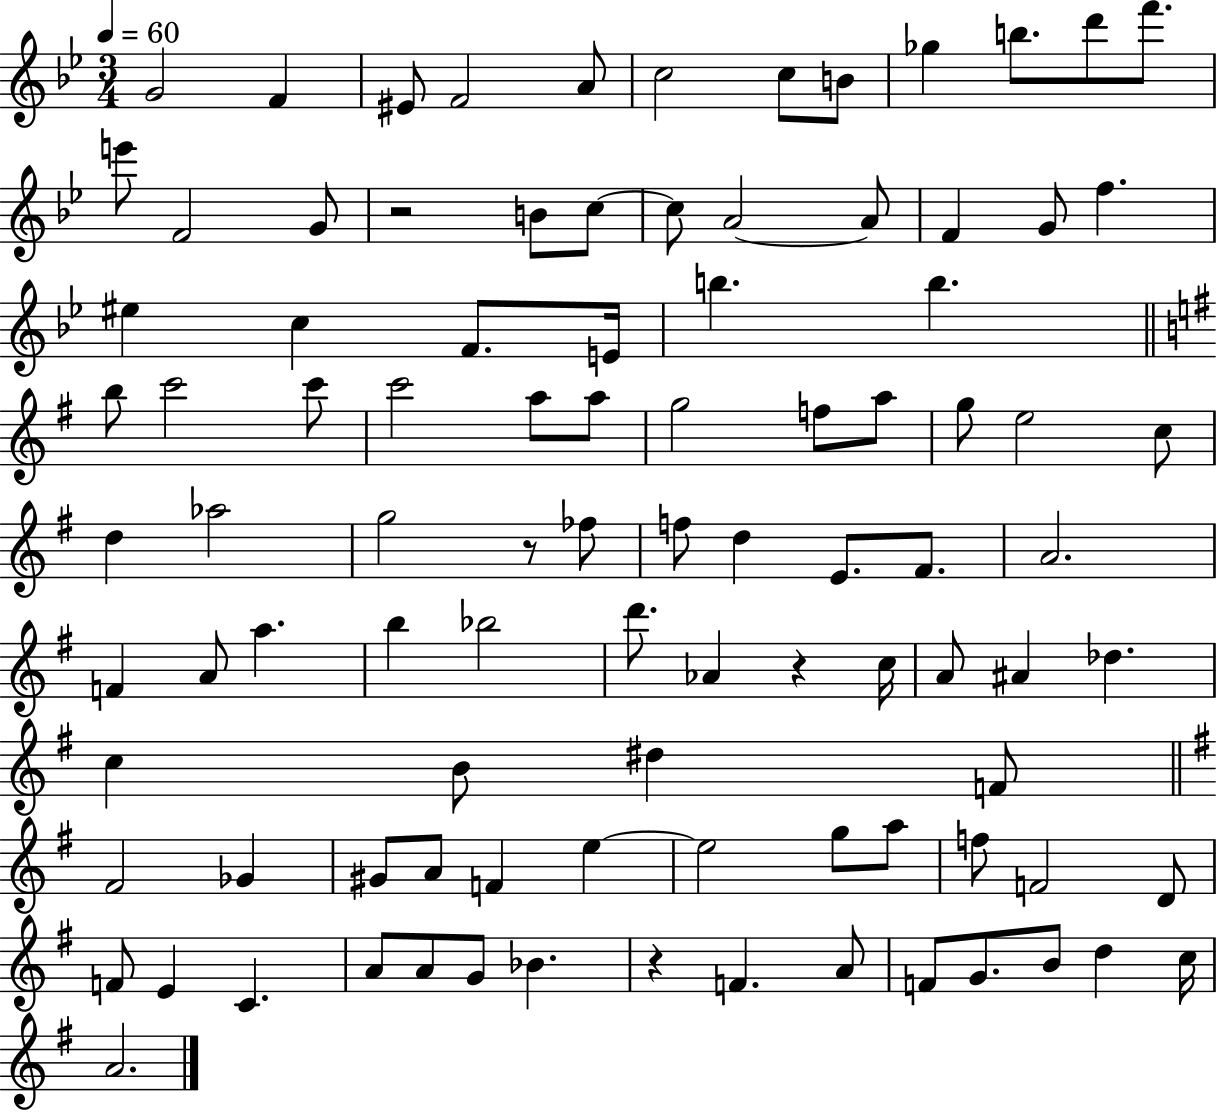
G4/h F4/q E#4/e F4/h A4/e C5/h C5/e B4/e Gb5/q B5/e. D6/e F6/e. E6/e F4/h G4/e R/h B4/e C5/e C5/e A4/h A4/e F4/q G4/e F5/q. E#5/q C5/q F4/e. E4/s B5/q. B5/q. B5/e C6/h C6/e C6/h A5/e A5/e G5/h F5/e A5/e G5/e E5/h C5/e D5/q Ab5/h G5/h R/e Fb5/e F5/e D5/q E4/e. F#4/e. A4/h. F4/q A4/e A5/q. B5/q Bb5/h D6/e. Ab4/q R/q C5/s A4/e A#4/q Db5/q. C5/q B4/e D#5/q F4/e F#4/h Gb4/q G#4/e A4/e F4/q E5/q E5/h G5/e A5/e F5/e F4/h D4/e F4/e E4/q C4/q. A4/e A4/e G4/e Bb4/q. R/q F4/q. A4/e F4/e G4/e. B4/e D5/q C5/s A4/h.